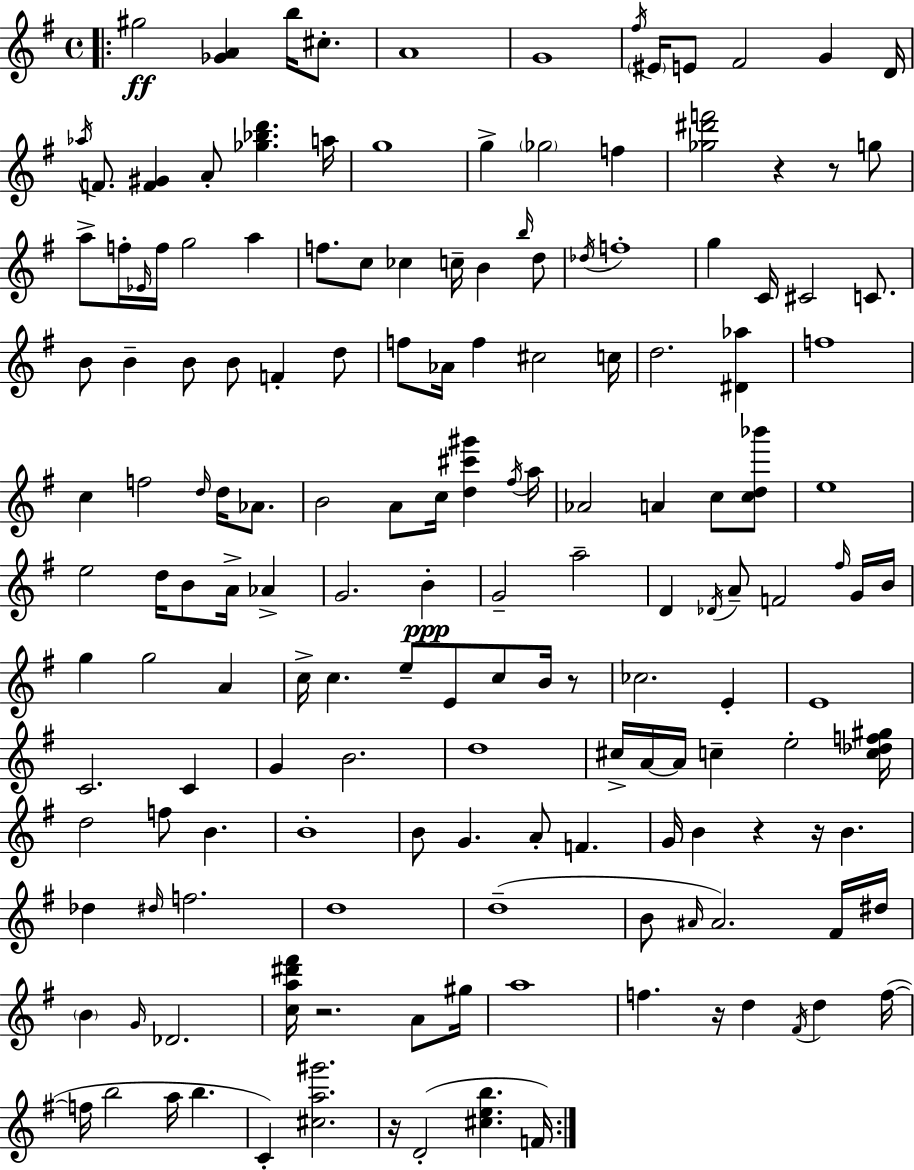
{
  \clef treble
  \time 4/4
  \defaultTimeSignature
  \key g \major
  \repeat volta 2 { \bar ".|:" gis''2\ff <ges' a'>4 b''16 cis''8.-. | a'1 | g'1 | \acciaccatura { fis''16 } \parenthesize eis'16 e'8 fis'2 g'4 d'16 | \break \acciaccatura { aes''16 } f'8. <f' gis'>4 a'8-. <ges'' bes'' d'''>4. a''16 | g''1 | g''4-> \parenthesize ges''2 f''4 | <ges'' dis''' f'''>2 r4 r8 g''8 | \break a''8-> f''16-. \grace { ees'16 } f''16 g''2 a''4 | f''8. c''8 ces''4 c''16-- b'4 \grace { b''16 } d''8 | \acciaccatura { des''16 } f''1-. | g''4 c'16 cis'2 c'8. | \break b'8 b'4-- b'8 b'8 f'4-. d''8 | f''8 aes'16 f''4 cis''2 c''16 | d''2. <dis' aes''>4 | f''1 | \break c''4 f''2 \grace { d''16 } d''16 aes'8. | b'2 a'8 c''16 <d'' cis''' gis'''>4 \acciaccatura { fis''16 } a''16 | aes'2 a'4 c''8 <c'' d'' bes'''>8 | e''1 | \break e''2 d''16 b'8 a'16-> aes'4-> | g'2. b'4-.\ppp | g'2-- a''2-- | d'4 \acciaccatura { des'16 } a'8-- f'2 \grace { fis''16 } g'16 b'16 | \break g''4 g''2 a'4 | c''16-> c''4. e''8-- e'8 c''8 b'16 r8 | ces''2. e'4-. | e'1 | \break c'2. c'4 | g'4 b'2. | d''1 | cis''16-> a'16~ a'16 c''4-- e''2-. <c'' des'' f'' gis''>16 | \break d''2 f''8 b'4. | b'1-. | b'8 g'4. a'8-. f'4. | g'16 b'4 r4 r16 b'4. | \break des''4 \grace { dis''16 } f''2. | d''1 | d''1--( | b'8 \grace { ais'16 }) ais'2. fis'16 dis''16 | \break \parenthesize b'4 \grace { g'16 } des'2. | <c'' a'' dis''' fis'''>16 r2. a'8 gis''16 | a''1 | f''4. r16 d''4 \acciaccatura { fis'16 } d''4 f''16~( | \break f''16 b''2 a''16 b''4. | c'4-.) <cis'' a'' gis'''>2. | r16 d'2-.( <cis'' e'' b''>4. f'16) | }
}